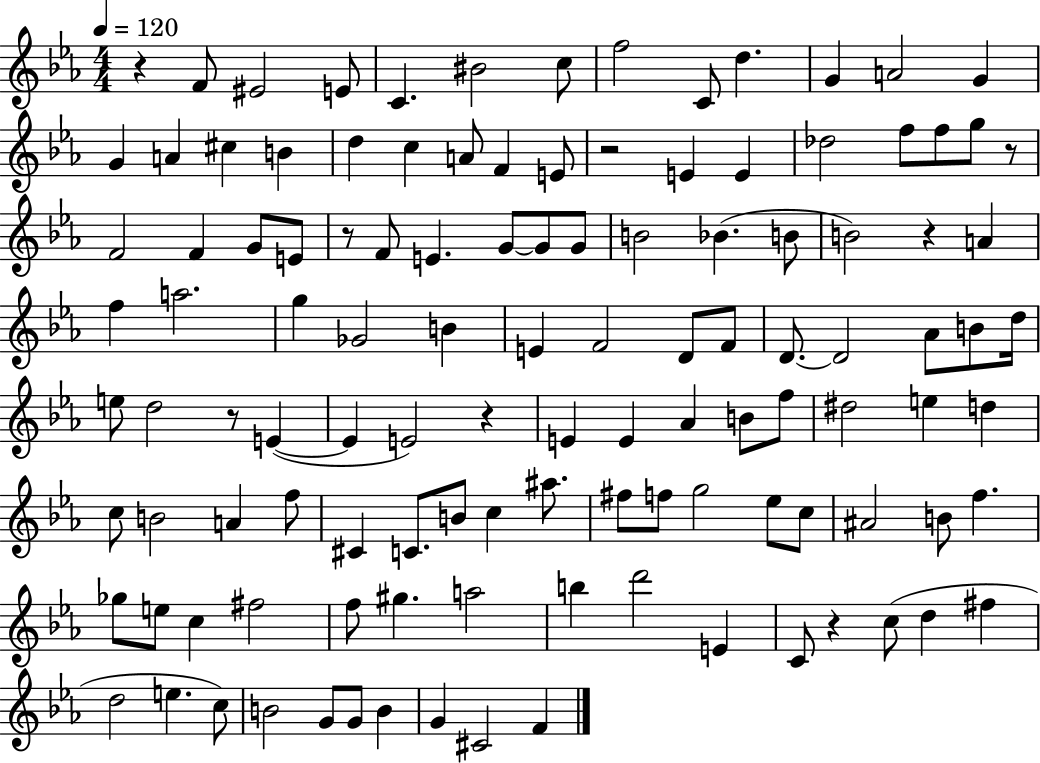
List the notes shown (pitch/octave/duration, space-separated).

R/q F4/e E#4/h E4/e C4/q. B#4/h C5/e F5/h C4/e D5/q. G4/q A4/h G4/q G4/q A4/q C#5/q B4/q D5/q C5/q A4/e F4/q E4/e R/h E4/q E4/q Db5/h F5/e F5/e G5/e R/e F4/h F4/q G4/e E4/e R/e F4/e E4/q. G4/e G4/e G4/e B4/h Bb4/q. B4/e B4/h R/q A4/q F5/q A5/h. G5/q Gb4/h B4/q E4/q F4/h D4/e F4/e D4/e. D4/h Ab4/e B4/e D5/s E5/e D5/h R/e E4/q E4/q E4/h R/q E4/q E4/q Ab4/q B4/e F5/e D#5/h E5/q D5/q C5/e B4/h A4/q F5/e C#4/q C4/e. B4/e C5/q A#5/e. F#5/e F5/e G5/h Eb5/e C5/e A#4/h B4/e F5/q. Gb5/e E5/e C5/q F#5/h F5/e G#5/q. A5/h B5/q D6/h E4/q C4/e R/q C5/e D5/q F#5/q D5/h E5/q. C5/e B4/h G4/e G4/e B4/q G4/q C#4/h F4/q